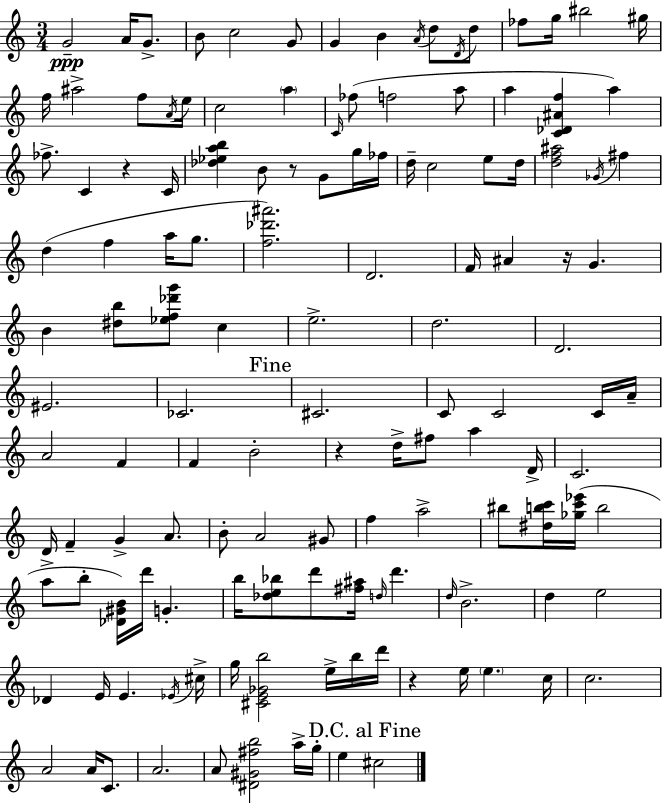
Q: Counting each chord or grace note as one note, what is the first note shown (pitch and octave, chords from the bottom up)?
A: G4